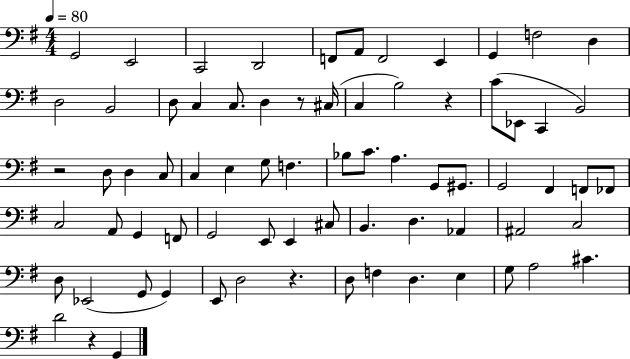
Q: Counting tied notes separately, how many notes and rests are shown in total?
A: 73